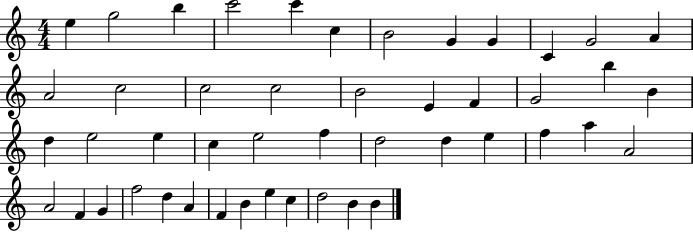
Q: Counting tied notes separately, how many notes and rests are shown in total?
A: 47